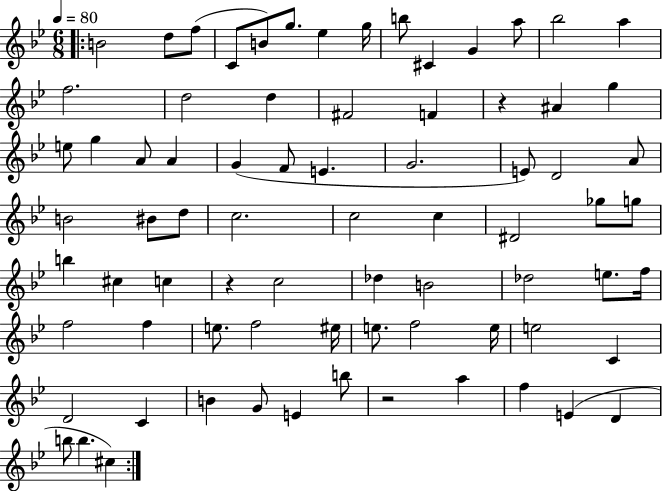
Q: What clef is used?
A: treble